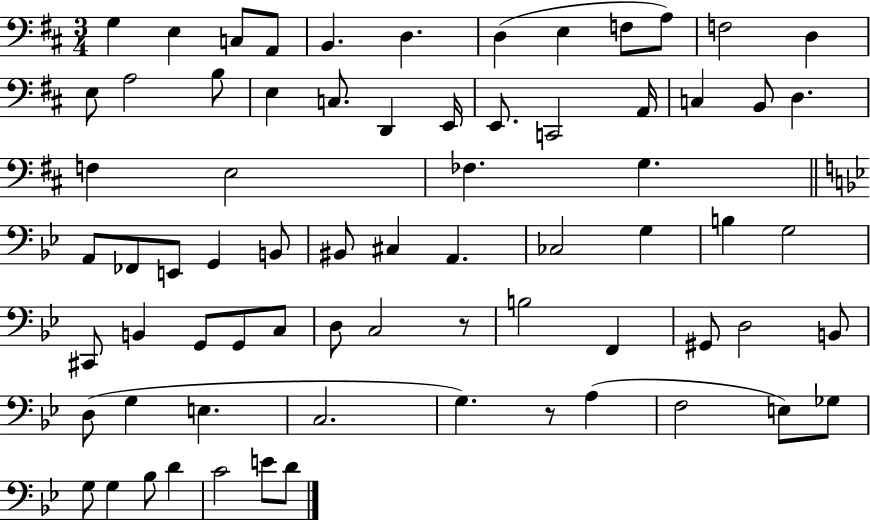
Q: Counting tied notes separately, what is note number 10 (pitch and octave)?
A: A3